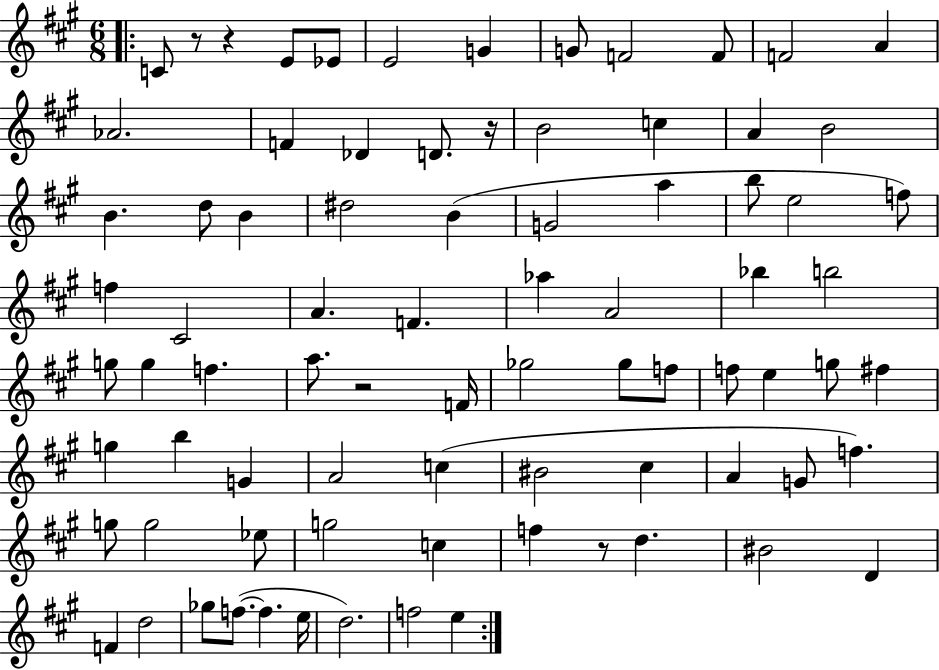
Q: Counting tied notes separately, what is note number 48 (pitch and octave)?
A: F#5